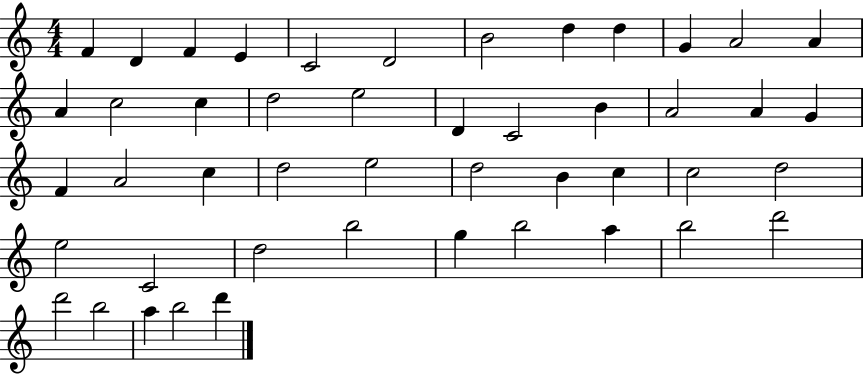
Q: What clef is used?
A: treble